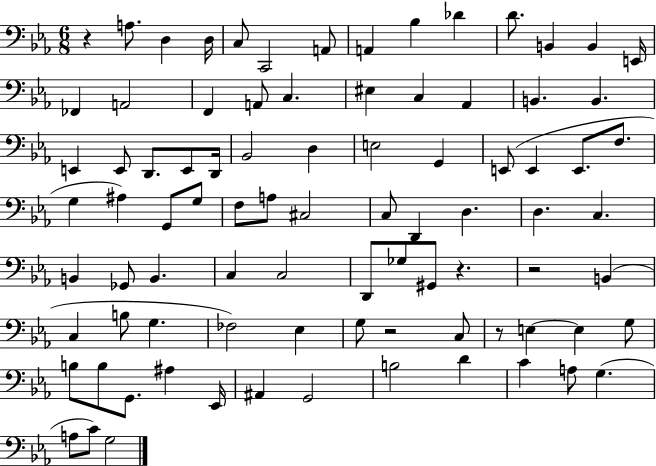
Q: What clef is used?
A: bass